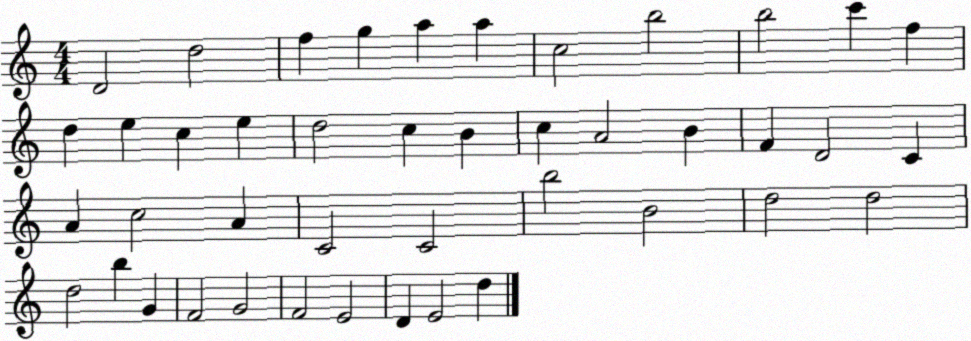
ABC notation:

X:1
T:
M:4/4
L:1/8
K:C
D4 d4 | f2 g2 a2 a2 | c4 b4 | b4 c'2 f2 |
d2 e2 c2 e2 | d4 c2 B2 | c2 A4 B2 | F2 D4 C2 |
A2 c4 A2 | C4 C4 | b4 B4 | d4 d4 |
d4 b2 G2 | F4 G4 | F4 E4 | D2 E4 d2 |]